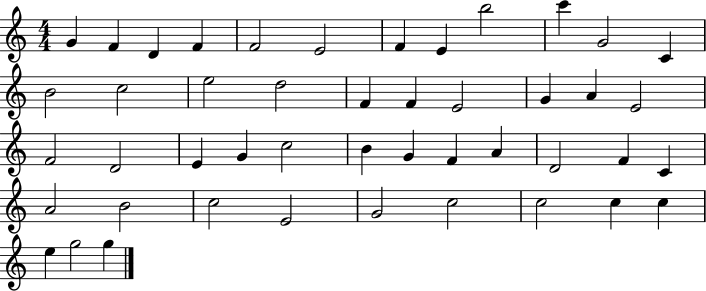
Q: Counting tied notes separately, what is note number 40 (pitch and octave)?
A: C5